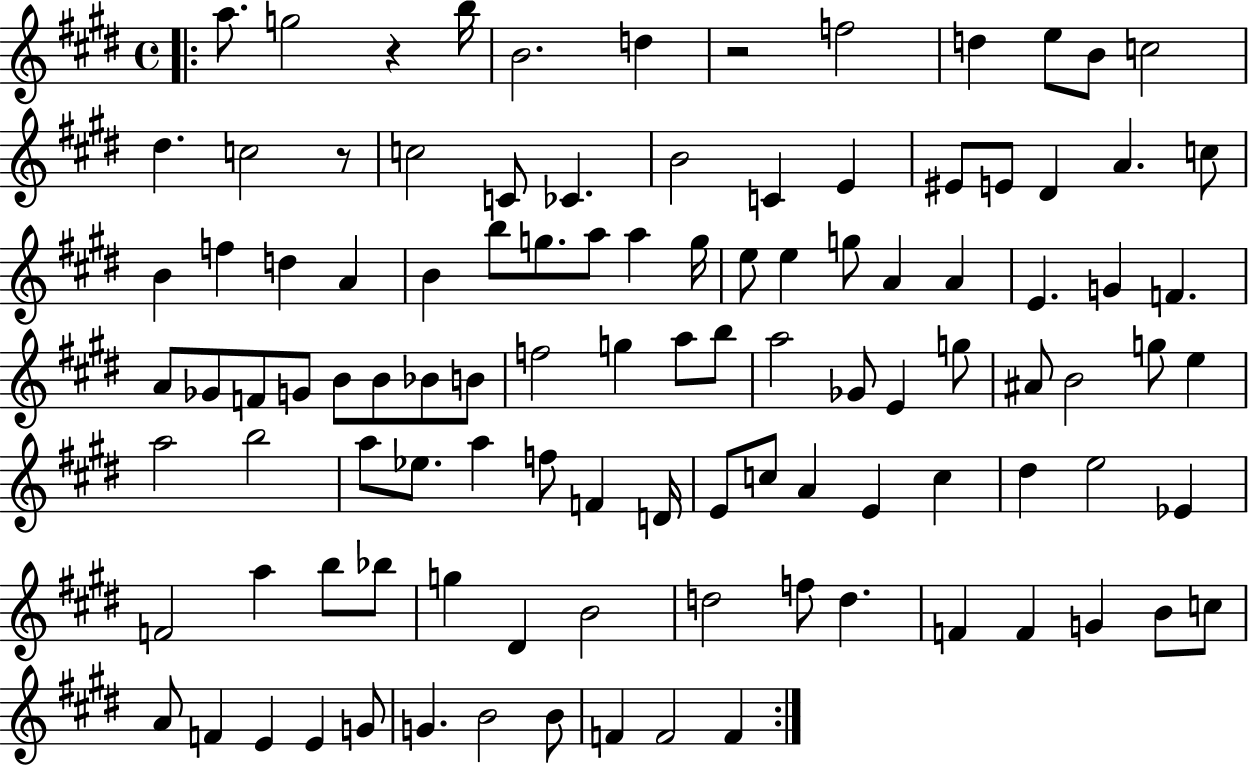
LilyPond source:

{
  \clef treble
  \time 4/4
  \defaultTimeSignature
  \key e \major
  \repeat volta 2 { \bar ".|:" a''8. g''2 r4 b''16 | b'2. d''4 | r2 f''2 | d''4 e''8 b'8 c''2 | \break dis''4. c''2 r8 | c''2 c'8 ces'4. | b'2 c'4 e'4 | eis'8 e'8 dis'4 a'4. c''8 | \break b'4 f''4 d''4 a'4 | b'4 b''8 g''8. a''8 a''4 g''16 | e''8 e''4 g''8 a'4 a'4 | e'4. g'4 f'4. | \break a'8 ges'8 f'8 g'8 b'8 b'8 bes'8 b'8 | f''2 g''4 a''8 b''8 | a''2 ges'8 e'4 g''8 | ais'8 b'2 g''8 e''4 | \break a''2 b''2 | a''8 ees''8. a''4 f''8 f'4 d'16 | e'8 c''8 a'4 e'4 c''4 | dis''4 e''2 ees'4 | \break f'2 a''4 b''8 bes''8 | g''4 dis'4 b'2 | d''2 f''8 d''4. | f'4 f'4 g'4 b'8 c''8 | \break a'8 f'4 e'4 e'4 g'8 | g'4. b'2 b'8 | f'4 f'2 f'4 | }
}